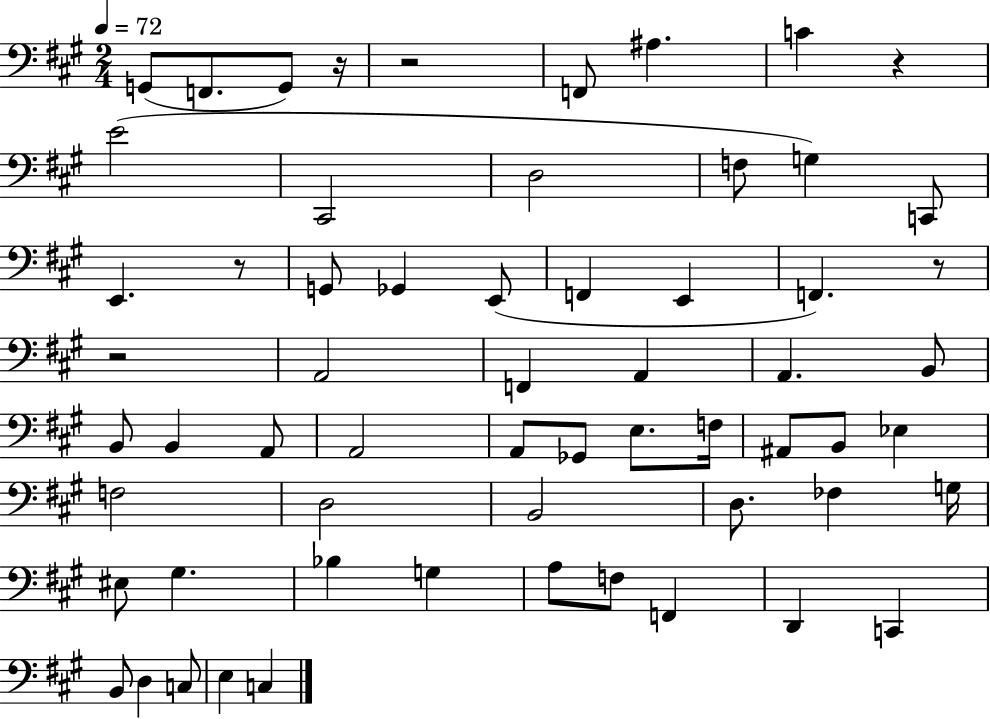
X:1
T:
M:2/4
L:1/8
Q:1/4=72
K:A clef=bass
(=G,, =F,,3/2 =G,,) z/2 | z4 | =F,, ^A,3 | =C2 z2 |
(E4 | C,,4 | D,4 | =F, =G,2) =C,, |
E,,3 z | =G,, _G,,2 (E,, | =F,,2 E,,2 | =F,,3) z |
z4 | A,,4 | =F,,2 A,,2 | A,,3 B,, |
B,, B,,2 A,, | A,,4 | A,, _G,, E,3/2 =F,/2 | ^A,, B,, _E,2 |
=F,4 | D,4 | B,,4 | D,3/2 _F,2 =G,/2 |
^E, G,3 | _B,2 =G,2 | A, =F, =F,,2 | D,,2 =C,,2 |
B,, D,2 =C, | E,2 =C,2 |]